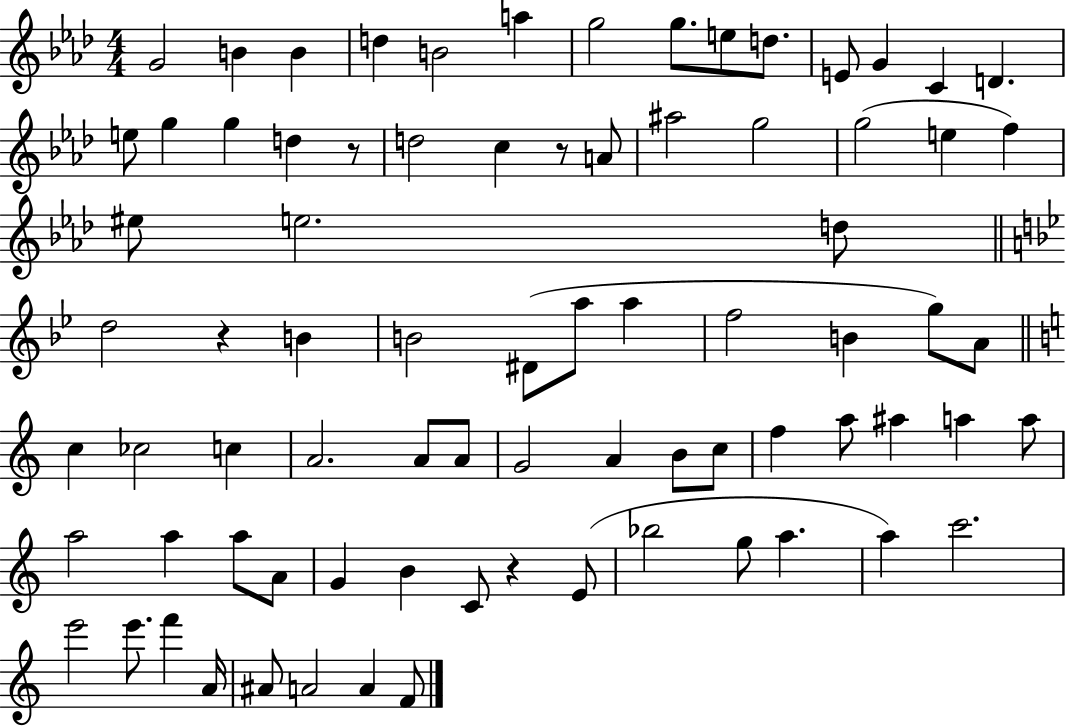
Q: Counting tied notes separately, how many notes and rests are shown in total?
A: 79